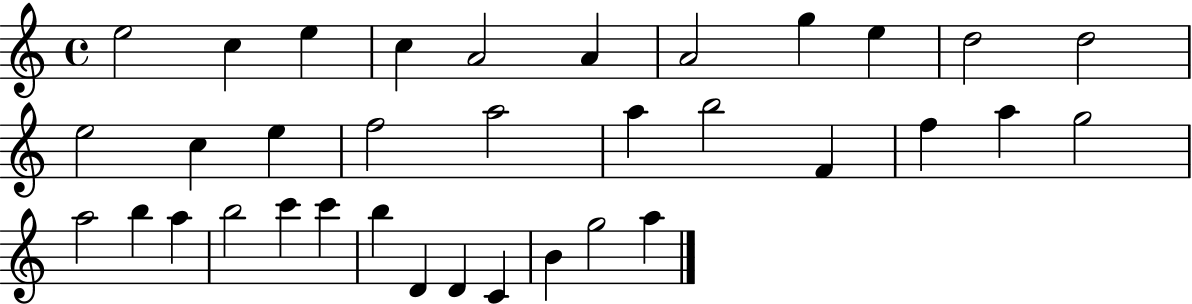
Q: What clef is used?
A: treble